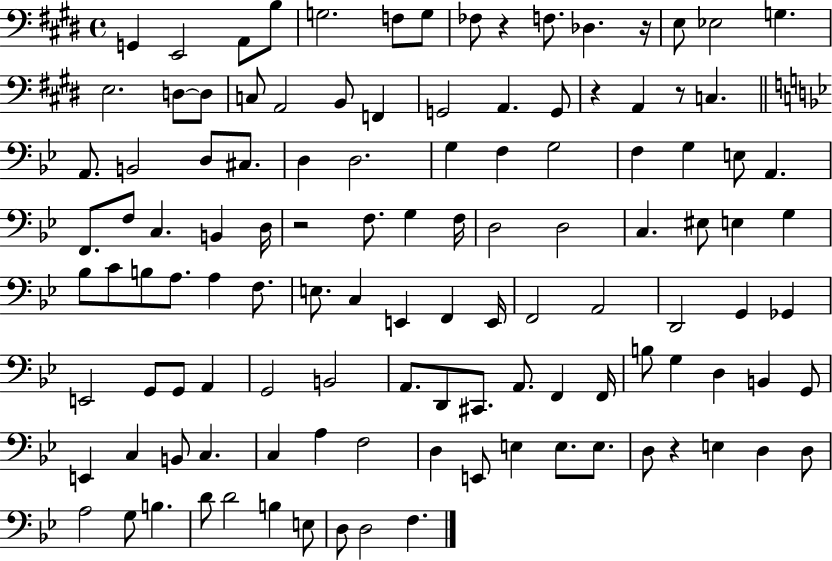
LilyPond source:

{
  \clef bass
  \time 4/4
  \defaultTimeSignature
  \key e \major
  g,4 e,2 a,8 b8 | g2. f8 g8 | fes8 r4 f8. des4. r16 | e8 ees2 g4. | \break e2. d8~ d8 | c8 a,2 b,8 f,4 | g,2 a,4. g,8 | r4 a,4 r8 c4. | \break \bar "||" \break \key g \minor a,8. b,2 d8 cis8. | d4 d2. | g4 f4 g2 | f4 g4 e8 a,4. | \break f,8. f8 c4. b,4 d16 | r2 f8. g4 f16 | d2 d2 | c4. eis8 e4 g4 | \break bes8 c'8 b8 a8. a4 f8. | e8. c4 e,4 f,4 e,16 | f,2 a,2 | d,2 g,4 ges,4 | \break e,2 g,8 g,8 a,4 | g,2 b,2 | a,8. d,8 cis,8. a,8. f,4 f,16 | b8 g4 d4 b,4 g,8 | \break e,4 c4 b,8 c4. | c4 a4 f2 | d4 e,8 e4 e8. e8. | d8 r4 e4 d4 d8 | \break a2 g8 b4. | d'8 d'2 b4 e8 | d8 d2 f4. | \bar "|."
}